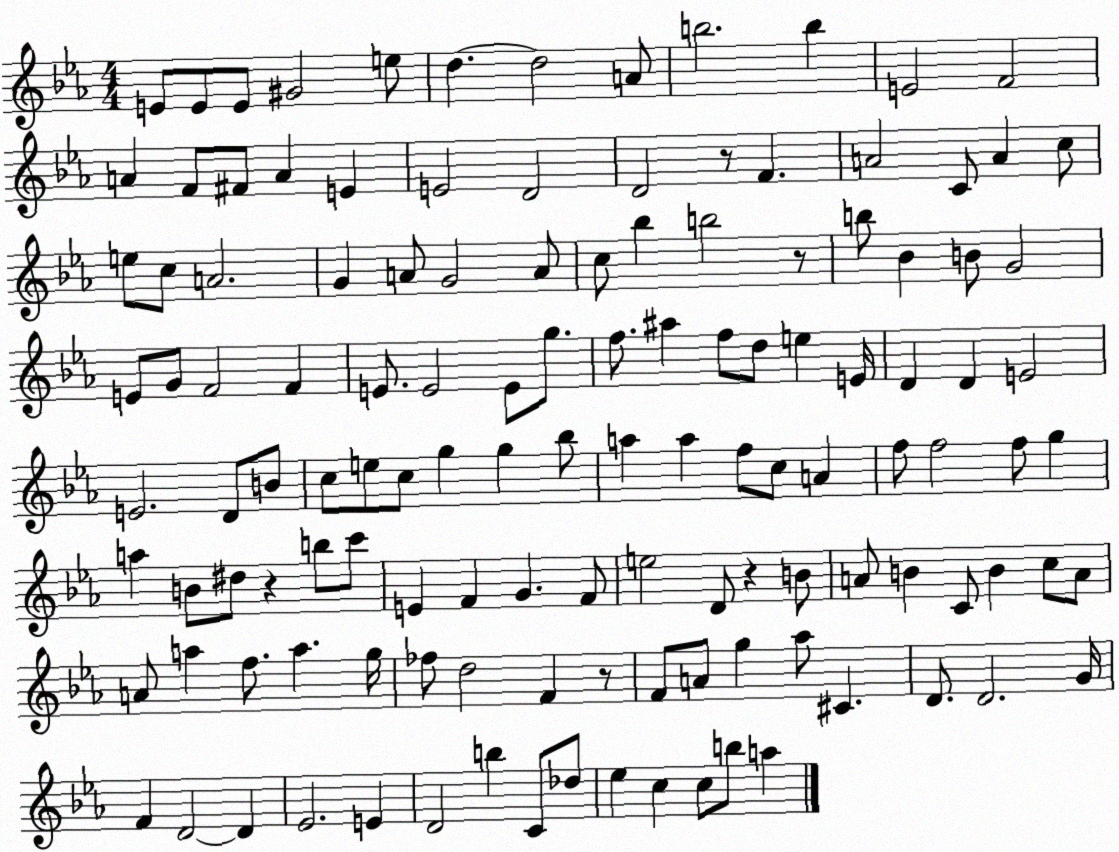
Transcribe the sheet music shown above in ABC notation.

X:1
T:
M:4/4
L:1/8
K:Eb
=E =E =E ^G4 =e | d3- d4 =A | =b6 =b2 | =E4 F4 |
=A2 F ^F =A2 =E2 | =E4 D4 | D4 z F3 | =A4 C =A2 c |
=e c =A6 | G2 =A G4 =A | c b2 =b4 z | =b _B2 =B G4 |
=E G F4 F2 | =E3/2 =E4 =E g3/2 | f3/2 ^a2 f d =e2 =E/2 | D2 D2 =E4 |
=E6 D =B | c =e c g2 g2 b | =a2 =a2 f c =A2 | f f4 f g2 |
=a2 =B ^d z2 =b c' | =E2 F2 G3 F | =e4 D z2 =B | =A =B2 C =B2 c =A |
=A =a2 f3/2 =a3 g/2 | _f d4 =F2 z | F =A g2 _a ^C3 | D3/2 D6 G/2 |
F2 D4- D2 | E6 =E2 | D4 =b2 C _d | e2 c2 c =b =a2 |]